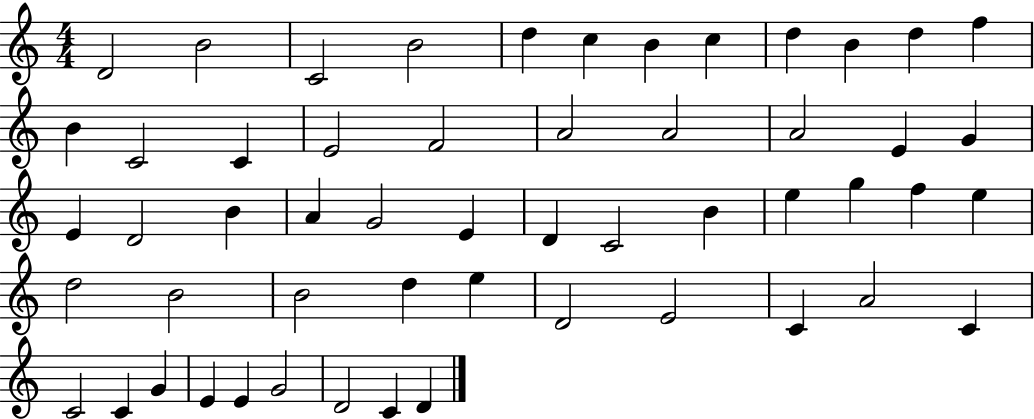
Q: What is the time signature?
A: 4/4